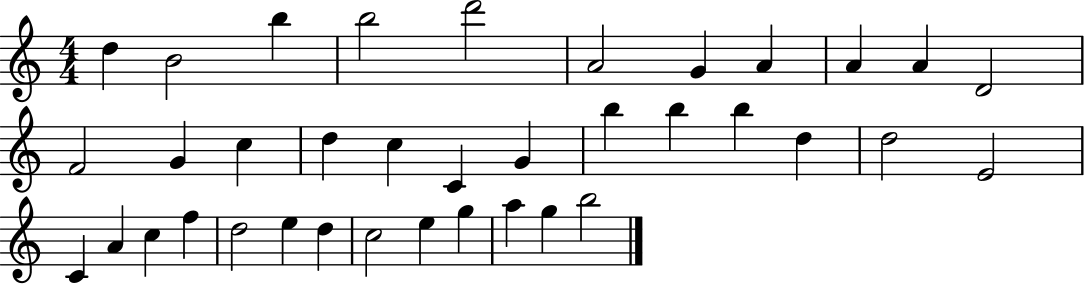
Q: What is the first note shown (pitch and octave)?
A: D5